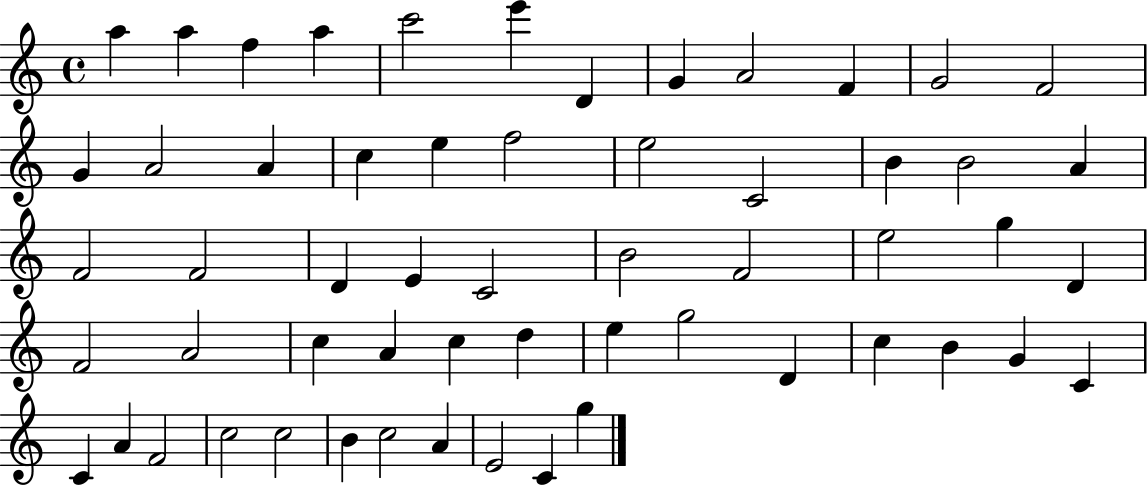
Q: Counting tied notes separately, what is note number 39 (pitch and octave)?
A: D5